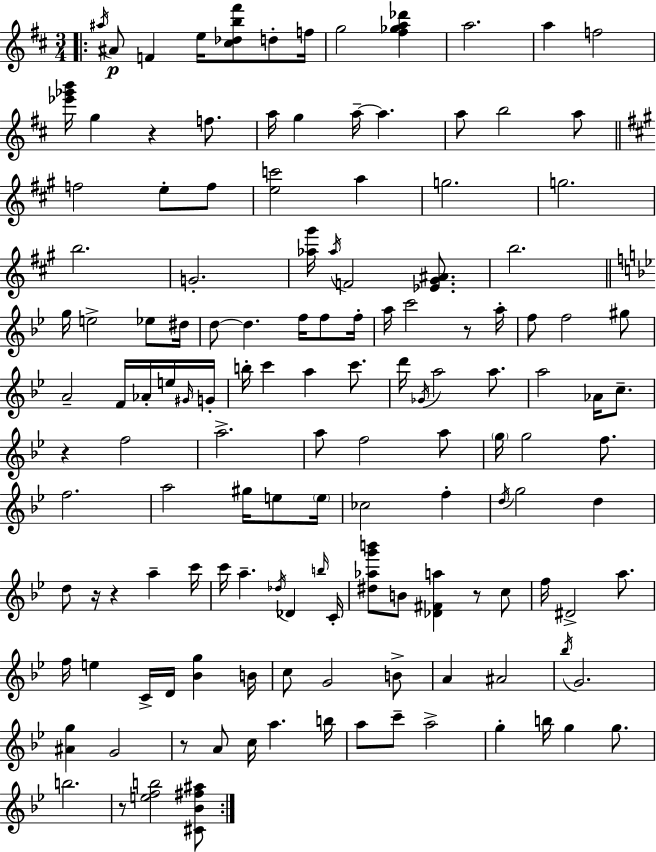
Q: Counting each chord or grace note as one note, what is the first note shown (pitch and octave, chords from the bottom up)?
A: A#5